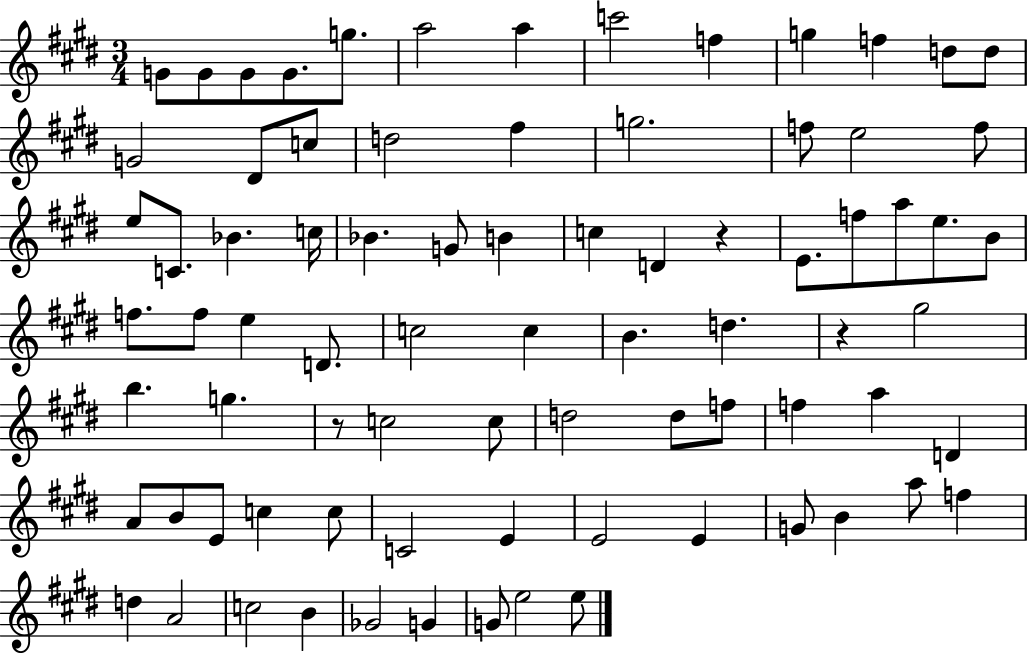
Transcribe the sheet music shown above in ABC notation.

X:1
T:
M:3/4
L:1/8
K:E
=G =G =G =G3/2 =g3/2 | a4 a2 | =c'4 =f2 | =g2 =f2 =d =d |
=G4 D =c | =d4 f2 | =g6 | =f e4 =f |
e =C3/2 _B3 =c/2 | _B3 =G =B2 | =c2 =D2 z2 | E3/2 =f a e3/2 B |
=f3/2 =f e2 =D3/2 | =c4 =c2 | B3 =d3 | z2 g4 |
b3 =g3 | z =c4 =c | =d4 =d =f | =f2 a2 =D2 |
A B E =c2 =c | =C4 E2 | E4 E2 | =G B2 a =f2 |
=d2 A4 | =c4 B2 | _G4 =G2 | =G e4 e |]